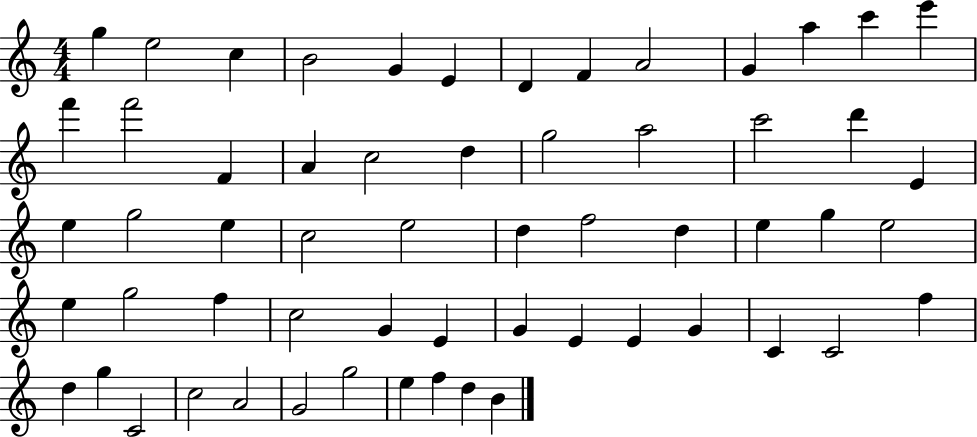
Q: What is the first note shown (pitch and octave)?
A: G5